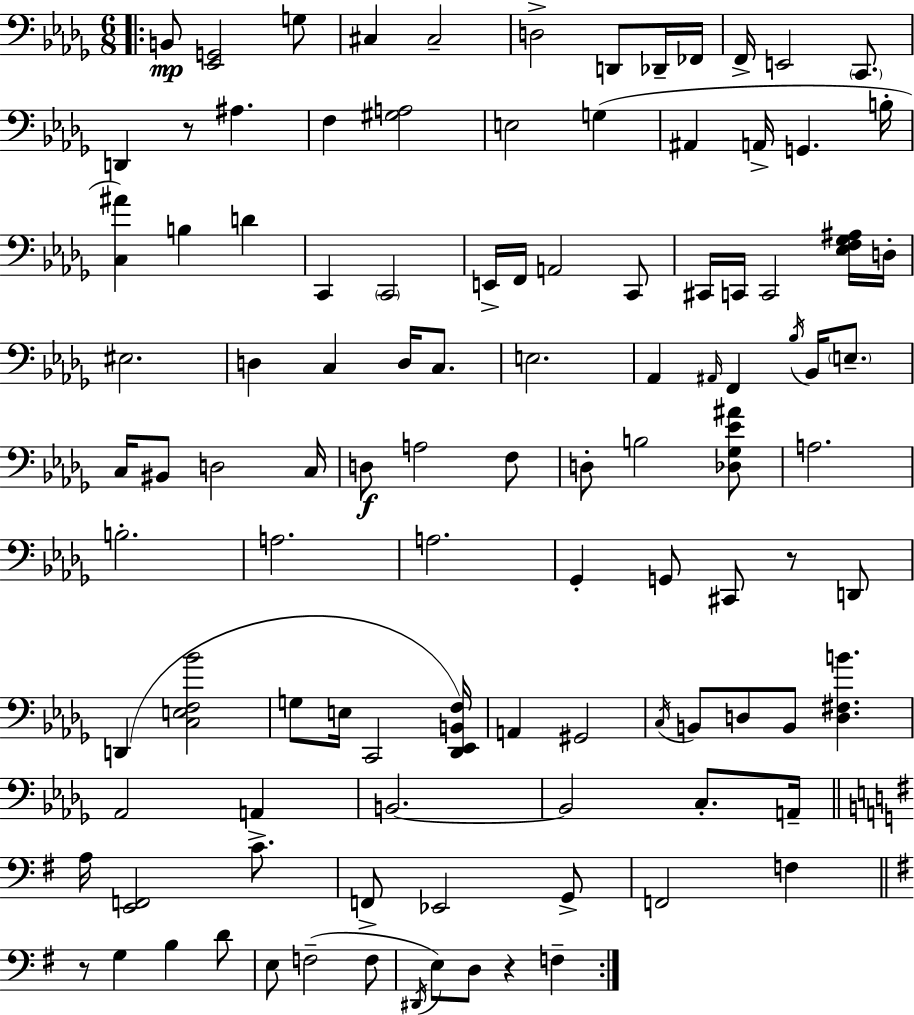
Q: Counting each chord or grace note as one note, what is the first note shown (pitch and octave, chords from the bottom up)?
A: B2